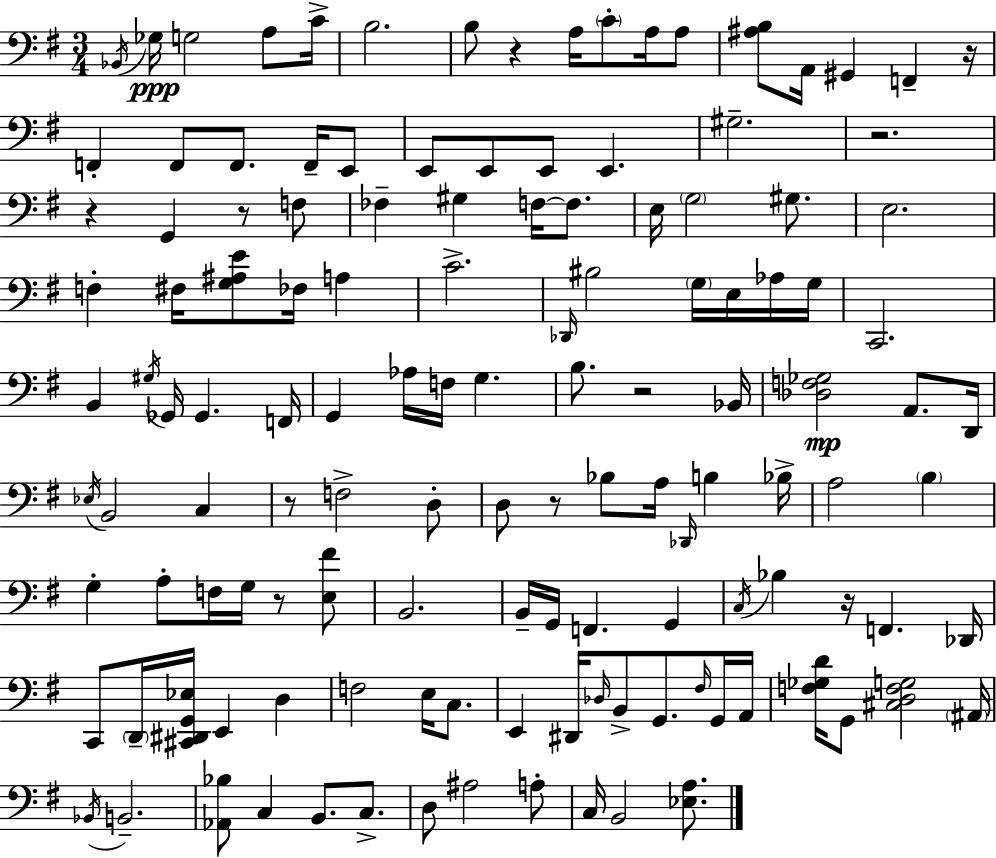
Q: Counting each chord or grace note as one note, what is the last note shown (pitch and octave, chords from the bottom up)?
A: [Eb3,A3]